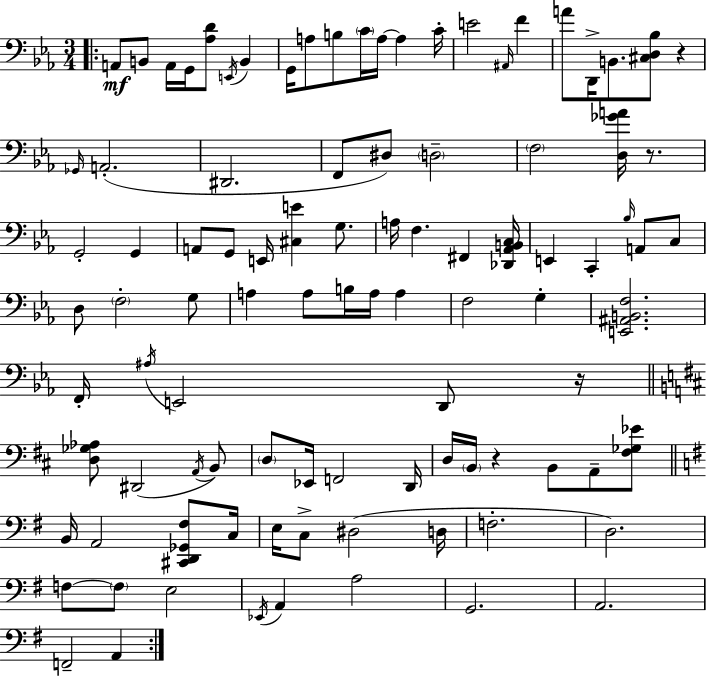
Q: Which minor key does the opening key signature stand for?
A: C minor